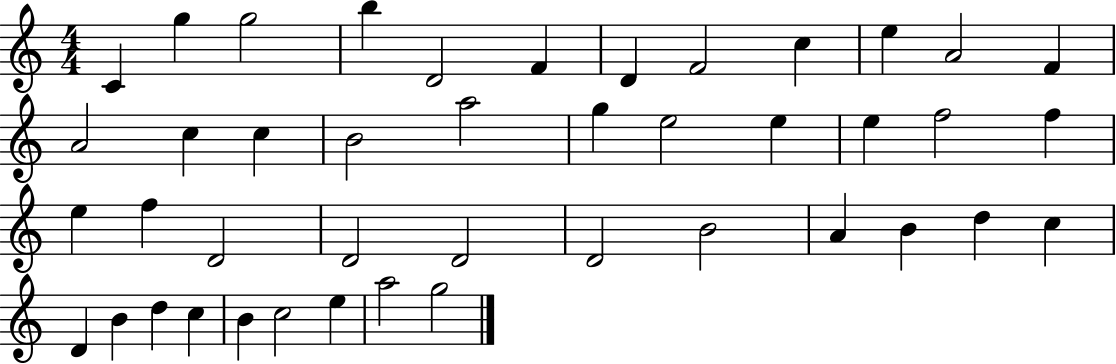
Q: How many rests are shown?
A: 0